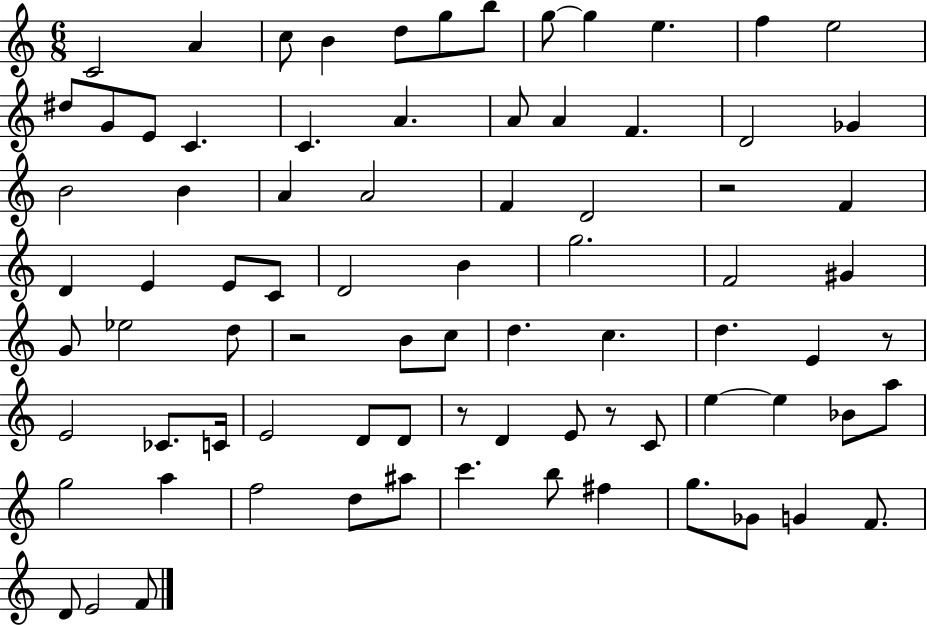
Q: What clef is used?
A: treble